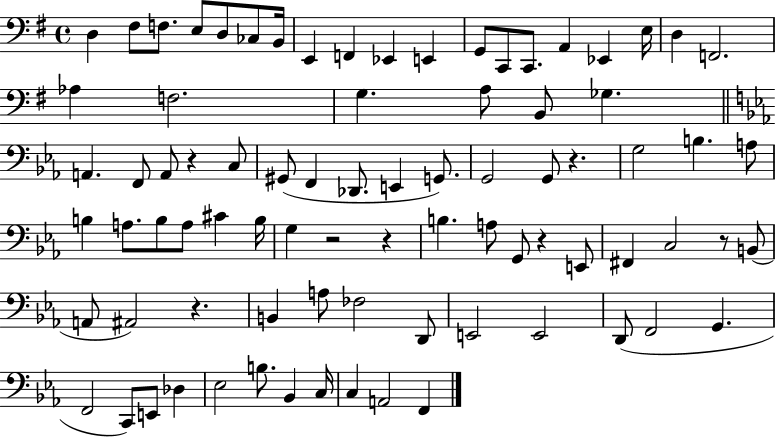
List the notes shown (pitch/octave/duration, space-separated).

D3/q F#3/e F3/e. E3/e D3/e Cb3/e B2/s E2/q F2/q Eb2/q E2/q G2/e C2/e C2/e. A2/q Eb2/q E3/s D3/q F2/h. Ab3/q F3/h. G3/q. A3/e B2/e Gb3/q. A2/q. F2/e A2/e R/q C3/e G#2/e F2/q Db2/e. E2/q G2/e. G2/h G2/e R/q. G3/h B3/q. A3/e B3/q A3/e. B3/e A3/e C#4/q B3/s G3/q R/h R/q B3/q. A3/e G2/e R/q E2/e F#2/q C3/h R/e B2/e A2/e A#2/h R/q. B2/q A3/e Fb3/h D2/e E2/h E2/h D2/e F2/h G2/q. F2/h C2/e E2/e Db3/q Eb3/h B3/e. Bb2/q C3/s C3/q A2/h F2/q